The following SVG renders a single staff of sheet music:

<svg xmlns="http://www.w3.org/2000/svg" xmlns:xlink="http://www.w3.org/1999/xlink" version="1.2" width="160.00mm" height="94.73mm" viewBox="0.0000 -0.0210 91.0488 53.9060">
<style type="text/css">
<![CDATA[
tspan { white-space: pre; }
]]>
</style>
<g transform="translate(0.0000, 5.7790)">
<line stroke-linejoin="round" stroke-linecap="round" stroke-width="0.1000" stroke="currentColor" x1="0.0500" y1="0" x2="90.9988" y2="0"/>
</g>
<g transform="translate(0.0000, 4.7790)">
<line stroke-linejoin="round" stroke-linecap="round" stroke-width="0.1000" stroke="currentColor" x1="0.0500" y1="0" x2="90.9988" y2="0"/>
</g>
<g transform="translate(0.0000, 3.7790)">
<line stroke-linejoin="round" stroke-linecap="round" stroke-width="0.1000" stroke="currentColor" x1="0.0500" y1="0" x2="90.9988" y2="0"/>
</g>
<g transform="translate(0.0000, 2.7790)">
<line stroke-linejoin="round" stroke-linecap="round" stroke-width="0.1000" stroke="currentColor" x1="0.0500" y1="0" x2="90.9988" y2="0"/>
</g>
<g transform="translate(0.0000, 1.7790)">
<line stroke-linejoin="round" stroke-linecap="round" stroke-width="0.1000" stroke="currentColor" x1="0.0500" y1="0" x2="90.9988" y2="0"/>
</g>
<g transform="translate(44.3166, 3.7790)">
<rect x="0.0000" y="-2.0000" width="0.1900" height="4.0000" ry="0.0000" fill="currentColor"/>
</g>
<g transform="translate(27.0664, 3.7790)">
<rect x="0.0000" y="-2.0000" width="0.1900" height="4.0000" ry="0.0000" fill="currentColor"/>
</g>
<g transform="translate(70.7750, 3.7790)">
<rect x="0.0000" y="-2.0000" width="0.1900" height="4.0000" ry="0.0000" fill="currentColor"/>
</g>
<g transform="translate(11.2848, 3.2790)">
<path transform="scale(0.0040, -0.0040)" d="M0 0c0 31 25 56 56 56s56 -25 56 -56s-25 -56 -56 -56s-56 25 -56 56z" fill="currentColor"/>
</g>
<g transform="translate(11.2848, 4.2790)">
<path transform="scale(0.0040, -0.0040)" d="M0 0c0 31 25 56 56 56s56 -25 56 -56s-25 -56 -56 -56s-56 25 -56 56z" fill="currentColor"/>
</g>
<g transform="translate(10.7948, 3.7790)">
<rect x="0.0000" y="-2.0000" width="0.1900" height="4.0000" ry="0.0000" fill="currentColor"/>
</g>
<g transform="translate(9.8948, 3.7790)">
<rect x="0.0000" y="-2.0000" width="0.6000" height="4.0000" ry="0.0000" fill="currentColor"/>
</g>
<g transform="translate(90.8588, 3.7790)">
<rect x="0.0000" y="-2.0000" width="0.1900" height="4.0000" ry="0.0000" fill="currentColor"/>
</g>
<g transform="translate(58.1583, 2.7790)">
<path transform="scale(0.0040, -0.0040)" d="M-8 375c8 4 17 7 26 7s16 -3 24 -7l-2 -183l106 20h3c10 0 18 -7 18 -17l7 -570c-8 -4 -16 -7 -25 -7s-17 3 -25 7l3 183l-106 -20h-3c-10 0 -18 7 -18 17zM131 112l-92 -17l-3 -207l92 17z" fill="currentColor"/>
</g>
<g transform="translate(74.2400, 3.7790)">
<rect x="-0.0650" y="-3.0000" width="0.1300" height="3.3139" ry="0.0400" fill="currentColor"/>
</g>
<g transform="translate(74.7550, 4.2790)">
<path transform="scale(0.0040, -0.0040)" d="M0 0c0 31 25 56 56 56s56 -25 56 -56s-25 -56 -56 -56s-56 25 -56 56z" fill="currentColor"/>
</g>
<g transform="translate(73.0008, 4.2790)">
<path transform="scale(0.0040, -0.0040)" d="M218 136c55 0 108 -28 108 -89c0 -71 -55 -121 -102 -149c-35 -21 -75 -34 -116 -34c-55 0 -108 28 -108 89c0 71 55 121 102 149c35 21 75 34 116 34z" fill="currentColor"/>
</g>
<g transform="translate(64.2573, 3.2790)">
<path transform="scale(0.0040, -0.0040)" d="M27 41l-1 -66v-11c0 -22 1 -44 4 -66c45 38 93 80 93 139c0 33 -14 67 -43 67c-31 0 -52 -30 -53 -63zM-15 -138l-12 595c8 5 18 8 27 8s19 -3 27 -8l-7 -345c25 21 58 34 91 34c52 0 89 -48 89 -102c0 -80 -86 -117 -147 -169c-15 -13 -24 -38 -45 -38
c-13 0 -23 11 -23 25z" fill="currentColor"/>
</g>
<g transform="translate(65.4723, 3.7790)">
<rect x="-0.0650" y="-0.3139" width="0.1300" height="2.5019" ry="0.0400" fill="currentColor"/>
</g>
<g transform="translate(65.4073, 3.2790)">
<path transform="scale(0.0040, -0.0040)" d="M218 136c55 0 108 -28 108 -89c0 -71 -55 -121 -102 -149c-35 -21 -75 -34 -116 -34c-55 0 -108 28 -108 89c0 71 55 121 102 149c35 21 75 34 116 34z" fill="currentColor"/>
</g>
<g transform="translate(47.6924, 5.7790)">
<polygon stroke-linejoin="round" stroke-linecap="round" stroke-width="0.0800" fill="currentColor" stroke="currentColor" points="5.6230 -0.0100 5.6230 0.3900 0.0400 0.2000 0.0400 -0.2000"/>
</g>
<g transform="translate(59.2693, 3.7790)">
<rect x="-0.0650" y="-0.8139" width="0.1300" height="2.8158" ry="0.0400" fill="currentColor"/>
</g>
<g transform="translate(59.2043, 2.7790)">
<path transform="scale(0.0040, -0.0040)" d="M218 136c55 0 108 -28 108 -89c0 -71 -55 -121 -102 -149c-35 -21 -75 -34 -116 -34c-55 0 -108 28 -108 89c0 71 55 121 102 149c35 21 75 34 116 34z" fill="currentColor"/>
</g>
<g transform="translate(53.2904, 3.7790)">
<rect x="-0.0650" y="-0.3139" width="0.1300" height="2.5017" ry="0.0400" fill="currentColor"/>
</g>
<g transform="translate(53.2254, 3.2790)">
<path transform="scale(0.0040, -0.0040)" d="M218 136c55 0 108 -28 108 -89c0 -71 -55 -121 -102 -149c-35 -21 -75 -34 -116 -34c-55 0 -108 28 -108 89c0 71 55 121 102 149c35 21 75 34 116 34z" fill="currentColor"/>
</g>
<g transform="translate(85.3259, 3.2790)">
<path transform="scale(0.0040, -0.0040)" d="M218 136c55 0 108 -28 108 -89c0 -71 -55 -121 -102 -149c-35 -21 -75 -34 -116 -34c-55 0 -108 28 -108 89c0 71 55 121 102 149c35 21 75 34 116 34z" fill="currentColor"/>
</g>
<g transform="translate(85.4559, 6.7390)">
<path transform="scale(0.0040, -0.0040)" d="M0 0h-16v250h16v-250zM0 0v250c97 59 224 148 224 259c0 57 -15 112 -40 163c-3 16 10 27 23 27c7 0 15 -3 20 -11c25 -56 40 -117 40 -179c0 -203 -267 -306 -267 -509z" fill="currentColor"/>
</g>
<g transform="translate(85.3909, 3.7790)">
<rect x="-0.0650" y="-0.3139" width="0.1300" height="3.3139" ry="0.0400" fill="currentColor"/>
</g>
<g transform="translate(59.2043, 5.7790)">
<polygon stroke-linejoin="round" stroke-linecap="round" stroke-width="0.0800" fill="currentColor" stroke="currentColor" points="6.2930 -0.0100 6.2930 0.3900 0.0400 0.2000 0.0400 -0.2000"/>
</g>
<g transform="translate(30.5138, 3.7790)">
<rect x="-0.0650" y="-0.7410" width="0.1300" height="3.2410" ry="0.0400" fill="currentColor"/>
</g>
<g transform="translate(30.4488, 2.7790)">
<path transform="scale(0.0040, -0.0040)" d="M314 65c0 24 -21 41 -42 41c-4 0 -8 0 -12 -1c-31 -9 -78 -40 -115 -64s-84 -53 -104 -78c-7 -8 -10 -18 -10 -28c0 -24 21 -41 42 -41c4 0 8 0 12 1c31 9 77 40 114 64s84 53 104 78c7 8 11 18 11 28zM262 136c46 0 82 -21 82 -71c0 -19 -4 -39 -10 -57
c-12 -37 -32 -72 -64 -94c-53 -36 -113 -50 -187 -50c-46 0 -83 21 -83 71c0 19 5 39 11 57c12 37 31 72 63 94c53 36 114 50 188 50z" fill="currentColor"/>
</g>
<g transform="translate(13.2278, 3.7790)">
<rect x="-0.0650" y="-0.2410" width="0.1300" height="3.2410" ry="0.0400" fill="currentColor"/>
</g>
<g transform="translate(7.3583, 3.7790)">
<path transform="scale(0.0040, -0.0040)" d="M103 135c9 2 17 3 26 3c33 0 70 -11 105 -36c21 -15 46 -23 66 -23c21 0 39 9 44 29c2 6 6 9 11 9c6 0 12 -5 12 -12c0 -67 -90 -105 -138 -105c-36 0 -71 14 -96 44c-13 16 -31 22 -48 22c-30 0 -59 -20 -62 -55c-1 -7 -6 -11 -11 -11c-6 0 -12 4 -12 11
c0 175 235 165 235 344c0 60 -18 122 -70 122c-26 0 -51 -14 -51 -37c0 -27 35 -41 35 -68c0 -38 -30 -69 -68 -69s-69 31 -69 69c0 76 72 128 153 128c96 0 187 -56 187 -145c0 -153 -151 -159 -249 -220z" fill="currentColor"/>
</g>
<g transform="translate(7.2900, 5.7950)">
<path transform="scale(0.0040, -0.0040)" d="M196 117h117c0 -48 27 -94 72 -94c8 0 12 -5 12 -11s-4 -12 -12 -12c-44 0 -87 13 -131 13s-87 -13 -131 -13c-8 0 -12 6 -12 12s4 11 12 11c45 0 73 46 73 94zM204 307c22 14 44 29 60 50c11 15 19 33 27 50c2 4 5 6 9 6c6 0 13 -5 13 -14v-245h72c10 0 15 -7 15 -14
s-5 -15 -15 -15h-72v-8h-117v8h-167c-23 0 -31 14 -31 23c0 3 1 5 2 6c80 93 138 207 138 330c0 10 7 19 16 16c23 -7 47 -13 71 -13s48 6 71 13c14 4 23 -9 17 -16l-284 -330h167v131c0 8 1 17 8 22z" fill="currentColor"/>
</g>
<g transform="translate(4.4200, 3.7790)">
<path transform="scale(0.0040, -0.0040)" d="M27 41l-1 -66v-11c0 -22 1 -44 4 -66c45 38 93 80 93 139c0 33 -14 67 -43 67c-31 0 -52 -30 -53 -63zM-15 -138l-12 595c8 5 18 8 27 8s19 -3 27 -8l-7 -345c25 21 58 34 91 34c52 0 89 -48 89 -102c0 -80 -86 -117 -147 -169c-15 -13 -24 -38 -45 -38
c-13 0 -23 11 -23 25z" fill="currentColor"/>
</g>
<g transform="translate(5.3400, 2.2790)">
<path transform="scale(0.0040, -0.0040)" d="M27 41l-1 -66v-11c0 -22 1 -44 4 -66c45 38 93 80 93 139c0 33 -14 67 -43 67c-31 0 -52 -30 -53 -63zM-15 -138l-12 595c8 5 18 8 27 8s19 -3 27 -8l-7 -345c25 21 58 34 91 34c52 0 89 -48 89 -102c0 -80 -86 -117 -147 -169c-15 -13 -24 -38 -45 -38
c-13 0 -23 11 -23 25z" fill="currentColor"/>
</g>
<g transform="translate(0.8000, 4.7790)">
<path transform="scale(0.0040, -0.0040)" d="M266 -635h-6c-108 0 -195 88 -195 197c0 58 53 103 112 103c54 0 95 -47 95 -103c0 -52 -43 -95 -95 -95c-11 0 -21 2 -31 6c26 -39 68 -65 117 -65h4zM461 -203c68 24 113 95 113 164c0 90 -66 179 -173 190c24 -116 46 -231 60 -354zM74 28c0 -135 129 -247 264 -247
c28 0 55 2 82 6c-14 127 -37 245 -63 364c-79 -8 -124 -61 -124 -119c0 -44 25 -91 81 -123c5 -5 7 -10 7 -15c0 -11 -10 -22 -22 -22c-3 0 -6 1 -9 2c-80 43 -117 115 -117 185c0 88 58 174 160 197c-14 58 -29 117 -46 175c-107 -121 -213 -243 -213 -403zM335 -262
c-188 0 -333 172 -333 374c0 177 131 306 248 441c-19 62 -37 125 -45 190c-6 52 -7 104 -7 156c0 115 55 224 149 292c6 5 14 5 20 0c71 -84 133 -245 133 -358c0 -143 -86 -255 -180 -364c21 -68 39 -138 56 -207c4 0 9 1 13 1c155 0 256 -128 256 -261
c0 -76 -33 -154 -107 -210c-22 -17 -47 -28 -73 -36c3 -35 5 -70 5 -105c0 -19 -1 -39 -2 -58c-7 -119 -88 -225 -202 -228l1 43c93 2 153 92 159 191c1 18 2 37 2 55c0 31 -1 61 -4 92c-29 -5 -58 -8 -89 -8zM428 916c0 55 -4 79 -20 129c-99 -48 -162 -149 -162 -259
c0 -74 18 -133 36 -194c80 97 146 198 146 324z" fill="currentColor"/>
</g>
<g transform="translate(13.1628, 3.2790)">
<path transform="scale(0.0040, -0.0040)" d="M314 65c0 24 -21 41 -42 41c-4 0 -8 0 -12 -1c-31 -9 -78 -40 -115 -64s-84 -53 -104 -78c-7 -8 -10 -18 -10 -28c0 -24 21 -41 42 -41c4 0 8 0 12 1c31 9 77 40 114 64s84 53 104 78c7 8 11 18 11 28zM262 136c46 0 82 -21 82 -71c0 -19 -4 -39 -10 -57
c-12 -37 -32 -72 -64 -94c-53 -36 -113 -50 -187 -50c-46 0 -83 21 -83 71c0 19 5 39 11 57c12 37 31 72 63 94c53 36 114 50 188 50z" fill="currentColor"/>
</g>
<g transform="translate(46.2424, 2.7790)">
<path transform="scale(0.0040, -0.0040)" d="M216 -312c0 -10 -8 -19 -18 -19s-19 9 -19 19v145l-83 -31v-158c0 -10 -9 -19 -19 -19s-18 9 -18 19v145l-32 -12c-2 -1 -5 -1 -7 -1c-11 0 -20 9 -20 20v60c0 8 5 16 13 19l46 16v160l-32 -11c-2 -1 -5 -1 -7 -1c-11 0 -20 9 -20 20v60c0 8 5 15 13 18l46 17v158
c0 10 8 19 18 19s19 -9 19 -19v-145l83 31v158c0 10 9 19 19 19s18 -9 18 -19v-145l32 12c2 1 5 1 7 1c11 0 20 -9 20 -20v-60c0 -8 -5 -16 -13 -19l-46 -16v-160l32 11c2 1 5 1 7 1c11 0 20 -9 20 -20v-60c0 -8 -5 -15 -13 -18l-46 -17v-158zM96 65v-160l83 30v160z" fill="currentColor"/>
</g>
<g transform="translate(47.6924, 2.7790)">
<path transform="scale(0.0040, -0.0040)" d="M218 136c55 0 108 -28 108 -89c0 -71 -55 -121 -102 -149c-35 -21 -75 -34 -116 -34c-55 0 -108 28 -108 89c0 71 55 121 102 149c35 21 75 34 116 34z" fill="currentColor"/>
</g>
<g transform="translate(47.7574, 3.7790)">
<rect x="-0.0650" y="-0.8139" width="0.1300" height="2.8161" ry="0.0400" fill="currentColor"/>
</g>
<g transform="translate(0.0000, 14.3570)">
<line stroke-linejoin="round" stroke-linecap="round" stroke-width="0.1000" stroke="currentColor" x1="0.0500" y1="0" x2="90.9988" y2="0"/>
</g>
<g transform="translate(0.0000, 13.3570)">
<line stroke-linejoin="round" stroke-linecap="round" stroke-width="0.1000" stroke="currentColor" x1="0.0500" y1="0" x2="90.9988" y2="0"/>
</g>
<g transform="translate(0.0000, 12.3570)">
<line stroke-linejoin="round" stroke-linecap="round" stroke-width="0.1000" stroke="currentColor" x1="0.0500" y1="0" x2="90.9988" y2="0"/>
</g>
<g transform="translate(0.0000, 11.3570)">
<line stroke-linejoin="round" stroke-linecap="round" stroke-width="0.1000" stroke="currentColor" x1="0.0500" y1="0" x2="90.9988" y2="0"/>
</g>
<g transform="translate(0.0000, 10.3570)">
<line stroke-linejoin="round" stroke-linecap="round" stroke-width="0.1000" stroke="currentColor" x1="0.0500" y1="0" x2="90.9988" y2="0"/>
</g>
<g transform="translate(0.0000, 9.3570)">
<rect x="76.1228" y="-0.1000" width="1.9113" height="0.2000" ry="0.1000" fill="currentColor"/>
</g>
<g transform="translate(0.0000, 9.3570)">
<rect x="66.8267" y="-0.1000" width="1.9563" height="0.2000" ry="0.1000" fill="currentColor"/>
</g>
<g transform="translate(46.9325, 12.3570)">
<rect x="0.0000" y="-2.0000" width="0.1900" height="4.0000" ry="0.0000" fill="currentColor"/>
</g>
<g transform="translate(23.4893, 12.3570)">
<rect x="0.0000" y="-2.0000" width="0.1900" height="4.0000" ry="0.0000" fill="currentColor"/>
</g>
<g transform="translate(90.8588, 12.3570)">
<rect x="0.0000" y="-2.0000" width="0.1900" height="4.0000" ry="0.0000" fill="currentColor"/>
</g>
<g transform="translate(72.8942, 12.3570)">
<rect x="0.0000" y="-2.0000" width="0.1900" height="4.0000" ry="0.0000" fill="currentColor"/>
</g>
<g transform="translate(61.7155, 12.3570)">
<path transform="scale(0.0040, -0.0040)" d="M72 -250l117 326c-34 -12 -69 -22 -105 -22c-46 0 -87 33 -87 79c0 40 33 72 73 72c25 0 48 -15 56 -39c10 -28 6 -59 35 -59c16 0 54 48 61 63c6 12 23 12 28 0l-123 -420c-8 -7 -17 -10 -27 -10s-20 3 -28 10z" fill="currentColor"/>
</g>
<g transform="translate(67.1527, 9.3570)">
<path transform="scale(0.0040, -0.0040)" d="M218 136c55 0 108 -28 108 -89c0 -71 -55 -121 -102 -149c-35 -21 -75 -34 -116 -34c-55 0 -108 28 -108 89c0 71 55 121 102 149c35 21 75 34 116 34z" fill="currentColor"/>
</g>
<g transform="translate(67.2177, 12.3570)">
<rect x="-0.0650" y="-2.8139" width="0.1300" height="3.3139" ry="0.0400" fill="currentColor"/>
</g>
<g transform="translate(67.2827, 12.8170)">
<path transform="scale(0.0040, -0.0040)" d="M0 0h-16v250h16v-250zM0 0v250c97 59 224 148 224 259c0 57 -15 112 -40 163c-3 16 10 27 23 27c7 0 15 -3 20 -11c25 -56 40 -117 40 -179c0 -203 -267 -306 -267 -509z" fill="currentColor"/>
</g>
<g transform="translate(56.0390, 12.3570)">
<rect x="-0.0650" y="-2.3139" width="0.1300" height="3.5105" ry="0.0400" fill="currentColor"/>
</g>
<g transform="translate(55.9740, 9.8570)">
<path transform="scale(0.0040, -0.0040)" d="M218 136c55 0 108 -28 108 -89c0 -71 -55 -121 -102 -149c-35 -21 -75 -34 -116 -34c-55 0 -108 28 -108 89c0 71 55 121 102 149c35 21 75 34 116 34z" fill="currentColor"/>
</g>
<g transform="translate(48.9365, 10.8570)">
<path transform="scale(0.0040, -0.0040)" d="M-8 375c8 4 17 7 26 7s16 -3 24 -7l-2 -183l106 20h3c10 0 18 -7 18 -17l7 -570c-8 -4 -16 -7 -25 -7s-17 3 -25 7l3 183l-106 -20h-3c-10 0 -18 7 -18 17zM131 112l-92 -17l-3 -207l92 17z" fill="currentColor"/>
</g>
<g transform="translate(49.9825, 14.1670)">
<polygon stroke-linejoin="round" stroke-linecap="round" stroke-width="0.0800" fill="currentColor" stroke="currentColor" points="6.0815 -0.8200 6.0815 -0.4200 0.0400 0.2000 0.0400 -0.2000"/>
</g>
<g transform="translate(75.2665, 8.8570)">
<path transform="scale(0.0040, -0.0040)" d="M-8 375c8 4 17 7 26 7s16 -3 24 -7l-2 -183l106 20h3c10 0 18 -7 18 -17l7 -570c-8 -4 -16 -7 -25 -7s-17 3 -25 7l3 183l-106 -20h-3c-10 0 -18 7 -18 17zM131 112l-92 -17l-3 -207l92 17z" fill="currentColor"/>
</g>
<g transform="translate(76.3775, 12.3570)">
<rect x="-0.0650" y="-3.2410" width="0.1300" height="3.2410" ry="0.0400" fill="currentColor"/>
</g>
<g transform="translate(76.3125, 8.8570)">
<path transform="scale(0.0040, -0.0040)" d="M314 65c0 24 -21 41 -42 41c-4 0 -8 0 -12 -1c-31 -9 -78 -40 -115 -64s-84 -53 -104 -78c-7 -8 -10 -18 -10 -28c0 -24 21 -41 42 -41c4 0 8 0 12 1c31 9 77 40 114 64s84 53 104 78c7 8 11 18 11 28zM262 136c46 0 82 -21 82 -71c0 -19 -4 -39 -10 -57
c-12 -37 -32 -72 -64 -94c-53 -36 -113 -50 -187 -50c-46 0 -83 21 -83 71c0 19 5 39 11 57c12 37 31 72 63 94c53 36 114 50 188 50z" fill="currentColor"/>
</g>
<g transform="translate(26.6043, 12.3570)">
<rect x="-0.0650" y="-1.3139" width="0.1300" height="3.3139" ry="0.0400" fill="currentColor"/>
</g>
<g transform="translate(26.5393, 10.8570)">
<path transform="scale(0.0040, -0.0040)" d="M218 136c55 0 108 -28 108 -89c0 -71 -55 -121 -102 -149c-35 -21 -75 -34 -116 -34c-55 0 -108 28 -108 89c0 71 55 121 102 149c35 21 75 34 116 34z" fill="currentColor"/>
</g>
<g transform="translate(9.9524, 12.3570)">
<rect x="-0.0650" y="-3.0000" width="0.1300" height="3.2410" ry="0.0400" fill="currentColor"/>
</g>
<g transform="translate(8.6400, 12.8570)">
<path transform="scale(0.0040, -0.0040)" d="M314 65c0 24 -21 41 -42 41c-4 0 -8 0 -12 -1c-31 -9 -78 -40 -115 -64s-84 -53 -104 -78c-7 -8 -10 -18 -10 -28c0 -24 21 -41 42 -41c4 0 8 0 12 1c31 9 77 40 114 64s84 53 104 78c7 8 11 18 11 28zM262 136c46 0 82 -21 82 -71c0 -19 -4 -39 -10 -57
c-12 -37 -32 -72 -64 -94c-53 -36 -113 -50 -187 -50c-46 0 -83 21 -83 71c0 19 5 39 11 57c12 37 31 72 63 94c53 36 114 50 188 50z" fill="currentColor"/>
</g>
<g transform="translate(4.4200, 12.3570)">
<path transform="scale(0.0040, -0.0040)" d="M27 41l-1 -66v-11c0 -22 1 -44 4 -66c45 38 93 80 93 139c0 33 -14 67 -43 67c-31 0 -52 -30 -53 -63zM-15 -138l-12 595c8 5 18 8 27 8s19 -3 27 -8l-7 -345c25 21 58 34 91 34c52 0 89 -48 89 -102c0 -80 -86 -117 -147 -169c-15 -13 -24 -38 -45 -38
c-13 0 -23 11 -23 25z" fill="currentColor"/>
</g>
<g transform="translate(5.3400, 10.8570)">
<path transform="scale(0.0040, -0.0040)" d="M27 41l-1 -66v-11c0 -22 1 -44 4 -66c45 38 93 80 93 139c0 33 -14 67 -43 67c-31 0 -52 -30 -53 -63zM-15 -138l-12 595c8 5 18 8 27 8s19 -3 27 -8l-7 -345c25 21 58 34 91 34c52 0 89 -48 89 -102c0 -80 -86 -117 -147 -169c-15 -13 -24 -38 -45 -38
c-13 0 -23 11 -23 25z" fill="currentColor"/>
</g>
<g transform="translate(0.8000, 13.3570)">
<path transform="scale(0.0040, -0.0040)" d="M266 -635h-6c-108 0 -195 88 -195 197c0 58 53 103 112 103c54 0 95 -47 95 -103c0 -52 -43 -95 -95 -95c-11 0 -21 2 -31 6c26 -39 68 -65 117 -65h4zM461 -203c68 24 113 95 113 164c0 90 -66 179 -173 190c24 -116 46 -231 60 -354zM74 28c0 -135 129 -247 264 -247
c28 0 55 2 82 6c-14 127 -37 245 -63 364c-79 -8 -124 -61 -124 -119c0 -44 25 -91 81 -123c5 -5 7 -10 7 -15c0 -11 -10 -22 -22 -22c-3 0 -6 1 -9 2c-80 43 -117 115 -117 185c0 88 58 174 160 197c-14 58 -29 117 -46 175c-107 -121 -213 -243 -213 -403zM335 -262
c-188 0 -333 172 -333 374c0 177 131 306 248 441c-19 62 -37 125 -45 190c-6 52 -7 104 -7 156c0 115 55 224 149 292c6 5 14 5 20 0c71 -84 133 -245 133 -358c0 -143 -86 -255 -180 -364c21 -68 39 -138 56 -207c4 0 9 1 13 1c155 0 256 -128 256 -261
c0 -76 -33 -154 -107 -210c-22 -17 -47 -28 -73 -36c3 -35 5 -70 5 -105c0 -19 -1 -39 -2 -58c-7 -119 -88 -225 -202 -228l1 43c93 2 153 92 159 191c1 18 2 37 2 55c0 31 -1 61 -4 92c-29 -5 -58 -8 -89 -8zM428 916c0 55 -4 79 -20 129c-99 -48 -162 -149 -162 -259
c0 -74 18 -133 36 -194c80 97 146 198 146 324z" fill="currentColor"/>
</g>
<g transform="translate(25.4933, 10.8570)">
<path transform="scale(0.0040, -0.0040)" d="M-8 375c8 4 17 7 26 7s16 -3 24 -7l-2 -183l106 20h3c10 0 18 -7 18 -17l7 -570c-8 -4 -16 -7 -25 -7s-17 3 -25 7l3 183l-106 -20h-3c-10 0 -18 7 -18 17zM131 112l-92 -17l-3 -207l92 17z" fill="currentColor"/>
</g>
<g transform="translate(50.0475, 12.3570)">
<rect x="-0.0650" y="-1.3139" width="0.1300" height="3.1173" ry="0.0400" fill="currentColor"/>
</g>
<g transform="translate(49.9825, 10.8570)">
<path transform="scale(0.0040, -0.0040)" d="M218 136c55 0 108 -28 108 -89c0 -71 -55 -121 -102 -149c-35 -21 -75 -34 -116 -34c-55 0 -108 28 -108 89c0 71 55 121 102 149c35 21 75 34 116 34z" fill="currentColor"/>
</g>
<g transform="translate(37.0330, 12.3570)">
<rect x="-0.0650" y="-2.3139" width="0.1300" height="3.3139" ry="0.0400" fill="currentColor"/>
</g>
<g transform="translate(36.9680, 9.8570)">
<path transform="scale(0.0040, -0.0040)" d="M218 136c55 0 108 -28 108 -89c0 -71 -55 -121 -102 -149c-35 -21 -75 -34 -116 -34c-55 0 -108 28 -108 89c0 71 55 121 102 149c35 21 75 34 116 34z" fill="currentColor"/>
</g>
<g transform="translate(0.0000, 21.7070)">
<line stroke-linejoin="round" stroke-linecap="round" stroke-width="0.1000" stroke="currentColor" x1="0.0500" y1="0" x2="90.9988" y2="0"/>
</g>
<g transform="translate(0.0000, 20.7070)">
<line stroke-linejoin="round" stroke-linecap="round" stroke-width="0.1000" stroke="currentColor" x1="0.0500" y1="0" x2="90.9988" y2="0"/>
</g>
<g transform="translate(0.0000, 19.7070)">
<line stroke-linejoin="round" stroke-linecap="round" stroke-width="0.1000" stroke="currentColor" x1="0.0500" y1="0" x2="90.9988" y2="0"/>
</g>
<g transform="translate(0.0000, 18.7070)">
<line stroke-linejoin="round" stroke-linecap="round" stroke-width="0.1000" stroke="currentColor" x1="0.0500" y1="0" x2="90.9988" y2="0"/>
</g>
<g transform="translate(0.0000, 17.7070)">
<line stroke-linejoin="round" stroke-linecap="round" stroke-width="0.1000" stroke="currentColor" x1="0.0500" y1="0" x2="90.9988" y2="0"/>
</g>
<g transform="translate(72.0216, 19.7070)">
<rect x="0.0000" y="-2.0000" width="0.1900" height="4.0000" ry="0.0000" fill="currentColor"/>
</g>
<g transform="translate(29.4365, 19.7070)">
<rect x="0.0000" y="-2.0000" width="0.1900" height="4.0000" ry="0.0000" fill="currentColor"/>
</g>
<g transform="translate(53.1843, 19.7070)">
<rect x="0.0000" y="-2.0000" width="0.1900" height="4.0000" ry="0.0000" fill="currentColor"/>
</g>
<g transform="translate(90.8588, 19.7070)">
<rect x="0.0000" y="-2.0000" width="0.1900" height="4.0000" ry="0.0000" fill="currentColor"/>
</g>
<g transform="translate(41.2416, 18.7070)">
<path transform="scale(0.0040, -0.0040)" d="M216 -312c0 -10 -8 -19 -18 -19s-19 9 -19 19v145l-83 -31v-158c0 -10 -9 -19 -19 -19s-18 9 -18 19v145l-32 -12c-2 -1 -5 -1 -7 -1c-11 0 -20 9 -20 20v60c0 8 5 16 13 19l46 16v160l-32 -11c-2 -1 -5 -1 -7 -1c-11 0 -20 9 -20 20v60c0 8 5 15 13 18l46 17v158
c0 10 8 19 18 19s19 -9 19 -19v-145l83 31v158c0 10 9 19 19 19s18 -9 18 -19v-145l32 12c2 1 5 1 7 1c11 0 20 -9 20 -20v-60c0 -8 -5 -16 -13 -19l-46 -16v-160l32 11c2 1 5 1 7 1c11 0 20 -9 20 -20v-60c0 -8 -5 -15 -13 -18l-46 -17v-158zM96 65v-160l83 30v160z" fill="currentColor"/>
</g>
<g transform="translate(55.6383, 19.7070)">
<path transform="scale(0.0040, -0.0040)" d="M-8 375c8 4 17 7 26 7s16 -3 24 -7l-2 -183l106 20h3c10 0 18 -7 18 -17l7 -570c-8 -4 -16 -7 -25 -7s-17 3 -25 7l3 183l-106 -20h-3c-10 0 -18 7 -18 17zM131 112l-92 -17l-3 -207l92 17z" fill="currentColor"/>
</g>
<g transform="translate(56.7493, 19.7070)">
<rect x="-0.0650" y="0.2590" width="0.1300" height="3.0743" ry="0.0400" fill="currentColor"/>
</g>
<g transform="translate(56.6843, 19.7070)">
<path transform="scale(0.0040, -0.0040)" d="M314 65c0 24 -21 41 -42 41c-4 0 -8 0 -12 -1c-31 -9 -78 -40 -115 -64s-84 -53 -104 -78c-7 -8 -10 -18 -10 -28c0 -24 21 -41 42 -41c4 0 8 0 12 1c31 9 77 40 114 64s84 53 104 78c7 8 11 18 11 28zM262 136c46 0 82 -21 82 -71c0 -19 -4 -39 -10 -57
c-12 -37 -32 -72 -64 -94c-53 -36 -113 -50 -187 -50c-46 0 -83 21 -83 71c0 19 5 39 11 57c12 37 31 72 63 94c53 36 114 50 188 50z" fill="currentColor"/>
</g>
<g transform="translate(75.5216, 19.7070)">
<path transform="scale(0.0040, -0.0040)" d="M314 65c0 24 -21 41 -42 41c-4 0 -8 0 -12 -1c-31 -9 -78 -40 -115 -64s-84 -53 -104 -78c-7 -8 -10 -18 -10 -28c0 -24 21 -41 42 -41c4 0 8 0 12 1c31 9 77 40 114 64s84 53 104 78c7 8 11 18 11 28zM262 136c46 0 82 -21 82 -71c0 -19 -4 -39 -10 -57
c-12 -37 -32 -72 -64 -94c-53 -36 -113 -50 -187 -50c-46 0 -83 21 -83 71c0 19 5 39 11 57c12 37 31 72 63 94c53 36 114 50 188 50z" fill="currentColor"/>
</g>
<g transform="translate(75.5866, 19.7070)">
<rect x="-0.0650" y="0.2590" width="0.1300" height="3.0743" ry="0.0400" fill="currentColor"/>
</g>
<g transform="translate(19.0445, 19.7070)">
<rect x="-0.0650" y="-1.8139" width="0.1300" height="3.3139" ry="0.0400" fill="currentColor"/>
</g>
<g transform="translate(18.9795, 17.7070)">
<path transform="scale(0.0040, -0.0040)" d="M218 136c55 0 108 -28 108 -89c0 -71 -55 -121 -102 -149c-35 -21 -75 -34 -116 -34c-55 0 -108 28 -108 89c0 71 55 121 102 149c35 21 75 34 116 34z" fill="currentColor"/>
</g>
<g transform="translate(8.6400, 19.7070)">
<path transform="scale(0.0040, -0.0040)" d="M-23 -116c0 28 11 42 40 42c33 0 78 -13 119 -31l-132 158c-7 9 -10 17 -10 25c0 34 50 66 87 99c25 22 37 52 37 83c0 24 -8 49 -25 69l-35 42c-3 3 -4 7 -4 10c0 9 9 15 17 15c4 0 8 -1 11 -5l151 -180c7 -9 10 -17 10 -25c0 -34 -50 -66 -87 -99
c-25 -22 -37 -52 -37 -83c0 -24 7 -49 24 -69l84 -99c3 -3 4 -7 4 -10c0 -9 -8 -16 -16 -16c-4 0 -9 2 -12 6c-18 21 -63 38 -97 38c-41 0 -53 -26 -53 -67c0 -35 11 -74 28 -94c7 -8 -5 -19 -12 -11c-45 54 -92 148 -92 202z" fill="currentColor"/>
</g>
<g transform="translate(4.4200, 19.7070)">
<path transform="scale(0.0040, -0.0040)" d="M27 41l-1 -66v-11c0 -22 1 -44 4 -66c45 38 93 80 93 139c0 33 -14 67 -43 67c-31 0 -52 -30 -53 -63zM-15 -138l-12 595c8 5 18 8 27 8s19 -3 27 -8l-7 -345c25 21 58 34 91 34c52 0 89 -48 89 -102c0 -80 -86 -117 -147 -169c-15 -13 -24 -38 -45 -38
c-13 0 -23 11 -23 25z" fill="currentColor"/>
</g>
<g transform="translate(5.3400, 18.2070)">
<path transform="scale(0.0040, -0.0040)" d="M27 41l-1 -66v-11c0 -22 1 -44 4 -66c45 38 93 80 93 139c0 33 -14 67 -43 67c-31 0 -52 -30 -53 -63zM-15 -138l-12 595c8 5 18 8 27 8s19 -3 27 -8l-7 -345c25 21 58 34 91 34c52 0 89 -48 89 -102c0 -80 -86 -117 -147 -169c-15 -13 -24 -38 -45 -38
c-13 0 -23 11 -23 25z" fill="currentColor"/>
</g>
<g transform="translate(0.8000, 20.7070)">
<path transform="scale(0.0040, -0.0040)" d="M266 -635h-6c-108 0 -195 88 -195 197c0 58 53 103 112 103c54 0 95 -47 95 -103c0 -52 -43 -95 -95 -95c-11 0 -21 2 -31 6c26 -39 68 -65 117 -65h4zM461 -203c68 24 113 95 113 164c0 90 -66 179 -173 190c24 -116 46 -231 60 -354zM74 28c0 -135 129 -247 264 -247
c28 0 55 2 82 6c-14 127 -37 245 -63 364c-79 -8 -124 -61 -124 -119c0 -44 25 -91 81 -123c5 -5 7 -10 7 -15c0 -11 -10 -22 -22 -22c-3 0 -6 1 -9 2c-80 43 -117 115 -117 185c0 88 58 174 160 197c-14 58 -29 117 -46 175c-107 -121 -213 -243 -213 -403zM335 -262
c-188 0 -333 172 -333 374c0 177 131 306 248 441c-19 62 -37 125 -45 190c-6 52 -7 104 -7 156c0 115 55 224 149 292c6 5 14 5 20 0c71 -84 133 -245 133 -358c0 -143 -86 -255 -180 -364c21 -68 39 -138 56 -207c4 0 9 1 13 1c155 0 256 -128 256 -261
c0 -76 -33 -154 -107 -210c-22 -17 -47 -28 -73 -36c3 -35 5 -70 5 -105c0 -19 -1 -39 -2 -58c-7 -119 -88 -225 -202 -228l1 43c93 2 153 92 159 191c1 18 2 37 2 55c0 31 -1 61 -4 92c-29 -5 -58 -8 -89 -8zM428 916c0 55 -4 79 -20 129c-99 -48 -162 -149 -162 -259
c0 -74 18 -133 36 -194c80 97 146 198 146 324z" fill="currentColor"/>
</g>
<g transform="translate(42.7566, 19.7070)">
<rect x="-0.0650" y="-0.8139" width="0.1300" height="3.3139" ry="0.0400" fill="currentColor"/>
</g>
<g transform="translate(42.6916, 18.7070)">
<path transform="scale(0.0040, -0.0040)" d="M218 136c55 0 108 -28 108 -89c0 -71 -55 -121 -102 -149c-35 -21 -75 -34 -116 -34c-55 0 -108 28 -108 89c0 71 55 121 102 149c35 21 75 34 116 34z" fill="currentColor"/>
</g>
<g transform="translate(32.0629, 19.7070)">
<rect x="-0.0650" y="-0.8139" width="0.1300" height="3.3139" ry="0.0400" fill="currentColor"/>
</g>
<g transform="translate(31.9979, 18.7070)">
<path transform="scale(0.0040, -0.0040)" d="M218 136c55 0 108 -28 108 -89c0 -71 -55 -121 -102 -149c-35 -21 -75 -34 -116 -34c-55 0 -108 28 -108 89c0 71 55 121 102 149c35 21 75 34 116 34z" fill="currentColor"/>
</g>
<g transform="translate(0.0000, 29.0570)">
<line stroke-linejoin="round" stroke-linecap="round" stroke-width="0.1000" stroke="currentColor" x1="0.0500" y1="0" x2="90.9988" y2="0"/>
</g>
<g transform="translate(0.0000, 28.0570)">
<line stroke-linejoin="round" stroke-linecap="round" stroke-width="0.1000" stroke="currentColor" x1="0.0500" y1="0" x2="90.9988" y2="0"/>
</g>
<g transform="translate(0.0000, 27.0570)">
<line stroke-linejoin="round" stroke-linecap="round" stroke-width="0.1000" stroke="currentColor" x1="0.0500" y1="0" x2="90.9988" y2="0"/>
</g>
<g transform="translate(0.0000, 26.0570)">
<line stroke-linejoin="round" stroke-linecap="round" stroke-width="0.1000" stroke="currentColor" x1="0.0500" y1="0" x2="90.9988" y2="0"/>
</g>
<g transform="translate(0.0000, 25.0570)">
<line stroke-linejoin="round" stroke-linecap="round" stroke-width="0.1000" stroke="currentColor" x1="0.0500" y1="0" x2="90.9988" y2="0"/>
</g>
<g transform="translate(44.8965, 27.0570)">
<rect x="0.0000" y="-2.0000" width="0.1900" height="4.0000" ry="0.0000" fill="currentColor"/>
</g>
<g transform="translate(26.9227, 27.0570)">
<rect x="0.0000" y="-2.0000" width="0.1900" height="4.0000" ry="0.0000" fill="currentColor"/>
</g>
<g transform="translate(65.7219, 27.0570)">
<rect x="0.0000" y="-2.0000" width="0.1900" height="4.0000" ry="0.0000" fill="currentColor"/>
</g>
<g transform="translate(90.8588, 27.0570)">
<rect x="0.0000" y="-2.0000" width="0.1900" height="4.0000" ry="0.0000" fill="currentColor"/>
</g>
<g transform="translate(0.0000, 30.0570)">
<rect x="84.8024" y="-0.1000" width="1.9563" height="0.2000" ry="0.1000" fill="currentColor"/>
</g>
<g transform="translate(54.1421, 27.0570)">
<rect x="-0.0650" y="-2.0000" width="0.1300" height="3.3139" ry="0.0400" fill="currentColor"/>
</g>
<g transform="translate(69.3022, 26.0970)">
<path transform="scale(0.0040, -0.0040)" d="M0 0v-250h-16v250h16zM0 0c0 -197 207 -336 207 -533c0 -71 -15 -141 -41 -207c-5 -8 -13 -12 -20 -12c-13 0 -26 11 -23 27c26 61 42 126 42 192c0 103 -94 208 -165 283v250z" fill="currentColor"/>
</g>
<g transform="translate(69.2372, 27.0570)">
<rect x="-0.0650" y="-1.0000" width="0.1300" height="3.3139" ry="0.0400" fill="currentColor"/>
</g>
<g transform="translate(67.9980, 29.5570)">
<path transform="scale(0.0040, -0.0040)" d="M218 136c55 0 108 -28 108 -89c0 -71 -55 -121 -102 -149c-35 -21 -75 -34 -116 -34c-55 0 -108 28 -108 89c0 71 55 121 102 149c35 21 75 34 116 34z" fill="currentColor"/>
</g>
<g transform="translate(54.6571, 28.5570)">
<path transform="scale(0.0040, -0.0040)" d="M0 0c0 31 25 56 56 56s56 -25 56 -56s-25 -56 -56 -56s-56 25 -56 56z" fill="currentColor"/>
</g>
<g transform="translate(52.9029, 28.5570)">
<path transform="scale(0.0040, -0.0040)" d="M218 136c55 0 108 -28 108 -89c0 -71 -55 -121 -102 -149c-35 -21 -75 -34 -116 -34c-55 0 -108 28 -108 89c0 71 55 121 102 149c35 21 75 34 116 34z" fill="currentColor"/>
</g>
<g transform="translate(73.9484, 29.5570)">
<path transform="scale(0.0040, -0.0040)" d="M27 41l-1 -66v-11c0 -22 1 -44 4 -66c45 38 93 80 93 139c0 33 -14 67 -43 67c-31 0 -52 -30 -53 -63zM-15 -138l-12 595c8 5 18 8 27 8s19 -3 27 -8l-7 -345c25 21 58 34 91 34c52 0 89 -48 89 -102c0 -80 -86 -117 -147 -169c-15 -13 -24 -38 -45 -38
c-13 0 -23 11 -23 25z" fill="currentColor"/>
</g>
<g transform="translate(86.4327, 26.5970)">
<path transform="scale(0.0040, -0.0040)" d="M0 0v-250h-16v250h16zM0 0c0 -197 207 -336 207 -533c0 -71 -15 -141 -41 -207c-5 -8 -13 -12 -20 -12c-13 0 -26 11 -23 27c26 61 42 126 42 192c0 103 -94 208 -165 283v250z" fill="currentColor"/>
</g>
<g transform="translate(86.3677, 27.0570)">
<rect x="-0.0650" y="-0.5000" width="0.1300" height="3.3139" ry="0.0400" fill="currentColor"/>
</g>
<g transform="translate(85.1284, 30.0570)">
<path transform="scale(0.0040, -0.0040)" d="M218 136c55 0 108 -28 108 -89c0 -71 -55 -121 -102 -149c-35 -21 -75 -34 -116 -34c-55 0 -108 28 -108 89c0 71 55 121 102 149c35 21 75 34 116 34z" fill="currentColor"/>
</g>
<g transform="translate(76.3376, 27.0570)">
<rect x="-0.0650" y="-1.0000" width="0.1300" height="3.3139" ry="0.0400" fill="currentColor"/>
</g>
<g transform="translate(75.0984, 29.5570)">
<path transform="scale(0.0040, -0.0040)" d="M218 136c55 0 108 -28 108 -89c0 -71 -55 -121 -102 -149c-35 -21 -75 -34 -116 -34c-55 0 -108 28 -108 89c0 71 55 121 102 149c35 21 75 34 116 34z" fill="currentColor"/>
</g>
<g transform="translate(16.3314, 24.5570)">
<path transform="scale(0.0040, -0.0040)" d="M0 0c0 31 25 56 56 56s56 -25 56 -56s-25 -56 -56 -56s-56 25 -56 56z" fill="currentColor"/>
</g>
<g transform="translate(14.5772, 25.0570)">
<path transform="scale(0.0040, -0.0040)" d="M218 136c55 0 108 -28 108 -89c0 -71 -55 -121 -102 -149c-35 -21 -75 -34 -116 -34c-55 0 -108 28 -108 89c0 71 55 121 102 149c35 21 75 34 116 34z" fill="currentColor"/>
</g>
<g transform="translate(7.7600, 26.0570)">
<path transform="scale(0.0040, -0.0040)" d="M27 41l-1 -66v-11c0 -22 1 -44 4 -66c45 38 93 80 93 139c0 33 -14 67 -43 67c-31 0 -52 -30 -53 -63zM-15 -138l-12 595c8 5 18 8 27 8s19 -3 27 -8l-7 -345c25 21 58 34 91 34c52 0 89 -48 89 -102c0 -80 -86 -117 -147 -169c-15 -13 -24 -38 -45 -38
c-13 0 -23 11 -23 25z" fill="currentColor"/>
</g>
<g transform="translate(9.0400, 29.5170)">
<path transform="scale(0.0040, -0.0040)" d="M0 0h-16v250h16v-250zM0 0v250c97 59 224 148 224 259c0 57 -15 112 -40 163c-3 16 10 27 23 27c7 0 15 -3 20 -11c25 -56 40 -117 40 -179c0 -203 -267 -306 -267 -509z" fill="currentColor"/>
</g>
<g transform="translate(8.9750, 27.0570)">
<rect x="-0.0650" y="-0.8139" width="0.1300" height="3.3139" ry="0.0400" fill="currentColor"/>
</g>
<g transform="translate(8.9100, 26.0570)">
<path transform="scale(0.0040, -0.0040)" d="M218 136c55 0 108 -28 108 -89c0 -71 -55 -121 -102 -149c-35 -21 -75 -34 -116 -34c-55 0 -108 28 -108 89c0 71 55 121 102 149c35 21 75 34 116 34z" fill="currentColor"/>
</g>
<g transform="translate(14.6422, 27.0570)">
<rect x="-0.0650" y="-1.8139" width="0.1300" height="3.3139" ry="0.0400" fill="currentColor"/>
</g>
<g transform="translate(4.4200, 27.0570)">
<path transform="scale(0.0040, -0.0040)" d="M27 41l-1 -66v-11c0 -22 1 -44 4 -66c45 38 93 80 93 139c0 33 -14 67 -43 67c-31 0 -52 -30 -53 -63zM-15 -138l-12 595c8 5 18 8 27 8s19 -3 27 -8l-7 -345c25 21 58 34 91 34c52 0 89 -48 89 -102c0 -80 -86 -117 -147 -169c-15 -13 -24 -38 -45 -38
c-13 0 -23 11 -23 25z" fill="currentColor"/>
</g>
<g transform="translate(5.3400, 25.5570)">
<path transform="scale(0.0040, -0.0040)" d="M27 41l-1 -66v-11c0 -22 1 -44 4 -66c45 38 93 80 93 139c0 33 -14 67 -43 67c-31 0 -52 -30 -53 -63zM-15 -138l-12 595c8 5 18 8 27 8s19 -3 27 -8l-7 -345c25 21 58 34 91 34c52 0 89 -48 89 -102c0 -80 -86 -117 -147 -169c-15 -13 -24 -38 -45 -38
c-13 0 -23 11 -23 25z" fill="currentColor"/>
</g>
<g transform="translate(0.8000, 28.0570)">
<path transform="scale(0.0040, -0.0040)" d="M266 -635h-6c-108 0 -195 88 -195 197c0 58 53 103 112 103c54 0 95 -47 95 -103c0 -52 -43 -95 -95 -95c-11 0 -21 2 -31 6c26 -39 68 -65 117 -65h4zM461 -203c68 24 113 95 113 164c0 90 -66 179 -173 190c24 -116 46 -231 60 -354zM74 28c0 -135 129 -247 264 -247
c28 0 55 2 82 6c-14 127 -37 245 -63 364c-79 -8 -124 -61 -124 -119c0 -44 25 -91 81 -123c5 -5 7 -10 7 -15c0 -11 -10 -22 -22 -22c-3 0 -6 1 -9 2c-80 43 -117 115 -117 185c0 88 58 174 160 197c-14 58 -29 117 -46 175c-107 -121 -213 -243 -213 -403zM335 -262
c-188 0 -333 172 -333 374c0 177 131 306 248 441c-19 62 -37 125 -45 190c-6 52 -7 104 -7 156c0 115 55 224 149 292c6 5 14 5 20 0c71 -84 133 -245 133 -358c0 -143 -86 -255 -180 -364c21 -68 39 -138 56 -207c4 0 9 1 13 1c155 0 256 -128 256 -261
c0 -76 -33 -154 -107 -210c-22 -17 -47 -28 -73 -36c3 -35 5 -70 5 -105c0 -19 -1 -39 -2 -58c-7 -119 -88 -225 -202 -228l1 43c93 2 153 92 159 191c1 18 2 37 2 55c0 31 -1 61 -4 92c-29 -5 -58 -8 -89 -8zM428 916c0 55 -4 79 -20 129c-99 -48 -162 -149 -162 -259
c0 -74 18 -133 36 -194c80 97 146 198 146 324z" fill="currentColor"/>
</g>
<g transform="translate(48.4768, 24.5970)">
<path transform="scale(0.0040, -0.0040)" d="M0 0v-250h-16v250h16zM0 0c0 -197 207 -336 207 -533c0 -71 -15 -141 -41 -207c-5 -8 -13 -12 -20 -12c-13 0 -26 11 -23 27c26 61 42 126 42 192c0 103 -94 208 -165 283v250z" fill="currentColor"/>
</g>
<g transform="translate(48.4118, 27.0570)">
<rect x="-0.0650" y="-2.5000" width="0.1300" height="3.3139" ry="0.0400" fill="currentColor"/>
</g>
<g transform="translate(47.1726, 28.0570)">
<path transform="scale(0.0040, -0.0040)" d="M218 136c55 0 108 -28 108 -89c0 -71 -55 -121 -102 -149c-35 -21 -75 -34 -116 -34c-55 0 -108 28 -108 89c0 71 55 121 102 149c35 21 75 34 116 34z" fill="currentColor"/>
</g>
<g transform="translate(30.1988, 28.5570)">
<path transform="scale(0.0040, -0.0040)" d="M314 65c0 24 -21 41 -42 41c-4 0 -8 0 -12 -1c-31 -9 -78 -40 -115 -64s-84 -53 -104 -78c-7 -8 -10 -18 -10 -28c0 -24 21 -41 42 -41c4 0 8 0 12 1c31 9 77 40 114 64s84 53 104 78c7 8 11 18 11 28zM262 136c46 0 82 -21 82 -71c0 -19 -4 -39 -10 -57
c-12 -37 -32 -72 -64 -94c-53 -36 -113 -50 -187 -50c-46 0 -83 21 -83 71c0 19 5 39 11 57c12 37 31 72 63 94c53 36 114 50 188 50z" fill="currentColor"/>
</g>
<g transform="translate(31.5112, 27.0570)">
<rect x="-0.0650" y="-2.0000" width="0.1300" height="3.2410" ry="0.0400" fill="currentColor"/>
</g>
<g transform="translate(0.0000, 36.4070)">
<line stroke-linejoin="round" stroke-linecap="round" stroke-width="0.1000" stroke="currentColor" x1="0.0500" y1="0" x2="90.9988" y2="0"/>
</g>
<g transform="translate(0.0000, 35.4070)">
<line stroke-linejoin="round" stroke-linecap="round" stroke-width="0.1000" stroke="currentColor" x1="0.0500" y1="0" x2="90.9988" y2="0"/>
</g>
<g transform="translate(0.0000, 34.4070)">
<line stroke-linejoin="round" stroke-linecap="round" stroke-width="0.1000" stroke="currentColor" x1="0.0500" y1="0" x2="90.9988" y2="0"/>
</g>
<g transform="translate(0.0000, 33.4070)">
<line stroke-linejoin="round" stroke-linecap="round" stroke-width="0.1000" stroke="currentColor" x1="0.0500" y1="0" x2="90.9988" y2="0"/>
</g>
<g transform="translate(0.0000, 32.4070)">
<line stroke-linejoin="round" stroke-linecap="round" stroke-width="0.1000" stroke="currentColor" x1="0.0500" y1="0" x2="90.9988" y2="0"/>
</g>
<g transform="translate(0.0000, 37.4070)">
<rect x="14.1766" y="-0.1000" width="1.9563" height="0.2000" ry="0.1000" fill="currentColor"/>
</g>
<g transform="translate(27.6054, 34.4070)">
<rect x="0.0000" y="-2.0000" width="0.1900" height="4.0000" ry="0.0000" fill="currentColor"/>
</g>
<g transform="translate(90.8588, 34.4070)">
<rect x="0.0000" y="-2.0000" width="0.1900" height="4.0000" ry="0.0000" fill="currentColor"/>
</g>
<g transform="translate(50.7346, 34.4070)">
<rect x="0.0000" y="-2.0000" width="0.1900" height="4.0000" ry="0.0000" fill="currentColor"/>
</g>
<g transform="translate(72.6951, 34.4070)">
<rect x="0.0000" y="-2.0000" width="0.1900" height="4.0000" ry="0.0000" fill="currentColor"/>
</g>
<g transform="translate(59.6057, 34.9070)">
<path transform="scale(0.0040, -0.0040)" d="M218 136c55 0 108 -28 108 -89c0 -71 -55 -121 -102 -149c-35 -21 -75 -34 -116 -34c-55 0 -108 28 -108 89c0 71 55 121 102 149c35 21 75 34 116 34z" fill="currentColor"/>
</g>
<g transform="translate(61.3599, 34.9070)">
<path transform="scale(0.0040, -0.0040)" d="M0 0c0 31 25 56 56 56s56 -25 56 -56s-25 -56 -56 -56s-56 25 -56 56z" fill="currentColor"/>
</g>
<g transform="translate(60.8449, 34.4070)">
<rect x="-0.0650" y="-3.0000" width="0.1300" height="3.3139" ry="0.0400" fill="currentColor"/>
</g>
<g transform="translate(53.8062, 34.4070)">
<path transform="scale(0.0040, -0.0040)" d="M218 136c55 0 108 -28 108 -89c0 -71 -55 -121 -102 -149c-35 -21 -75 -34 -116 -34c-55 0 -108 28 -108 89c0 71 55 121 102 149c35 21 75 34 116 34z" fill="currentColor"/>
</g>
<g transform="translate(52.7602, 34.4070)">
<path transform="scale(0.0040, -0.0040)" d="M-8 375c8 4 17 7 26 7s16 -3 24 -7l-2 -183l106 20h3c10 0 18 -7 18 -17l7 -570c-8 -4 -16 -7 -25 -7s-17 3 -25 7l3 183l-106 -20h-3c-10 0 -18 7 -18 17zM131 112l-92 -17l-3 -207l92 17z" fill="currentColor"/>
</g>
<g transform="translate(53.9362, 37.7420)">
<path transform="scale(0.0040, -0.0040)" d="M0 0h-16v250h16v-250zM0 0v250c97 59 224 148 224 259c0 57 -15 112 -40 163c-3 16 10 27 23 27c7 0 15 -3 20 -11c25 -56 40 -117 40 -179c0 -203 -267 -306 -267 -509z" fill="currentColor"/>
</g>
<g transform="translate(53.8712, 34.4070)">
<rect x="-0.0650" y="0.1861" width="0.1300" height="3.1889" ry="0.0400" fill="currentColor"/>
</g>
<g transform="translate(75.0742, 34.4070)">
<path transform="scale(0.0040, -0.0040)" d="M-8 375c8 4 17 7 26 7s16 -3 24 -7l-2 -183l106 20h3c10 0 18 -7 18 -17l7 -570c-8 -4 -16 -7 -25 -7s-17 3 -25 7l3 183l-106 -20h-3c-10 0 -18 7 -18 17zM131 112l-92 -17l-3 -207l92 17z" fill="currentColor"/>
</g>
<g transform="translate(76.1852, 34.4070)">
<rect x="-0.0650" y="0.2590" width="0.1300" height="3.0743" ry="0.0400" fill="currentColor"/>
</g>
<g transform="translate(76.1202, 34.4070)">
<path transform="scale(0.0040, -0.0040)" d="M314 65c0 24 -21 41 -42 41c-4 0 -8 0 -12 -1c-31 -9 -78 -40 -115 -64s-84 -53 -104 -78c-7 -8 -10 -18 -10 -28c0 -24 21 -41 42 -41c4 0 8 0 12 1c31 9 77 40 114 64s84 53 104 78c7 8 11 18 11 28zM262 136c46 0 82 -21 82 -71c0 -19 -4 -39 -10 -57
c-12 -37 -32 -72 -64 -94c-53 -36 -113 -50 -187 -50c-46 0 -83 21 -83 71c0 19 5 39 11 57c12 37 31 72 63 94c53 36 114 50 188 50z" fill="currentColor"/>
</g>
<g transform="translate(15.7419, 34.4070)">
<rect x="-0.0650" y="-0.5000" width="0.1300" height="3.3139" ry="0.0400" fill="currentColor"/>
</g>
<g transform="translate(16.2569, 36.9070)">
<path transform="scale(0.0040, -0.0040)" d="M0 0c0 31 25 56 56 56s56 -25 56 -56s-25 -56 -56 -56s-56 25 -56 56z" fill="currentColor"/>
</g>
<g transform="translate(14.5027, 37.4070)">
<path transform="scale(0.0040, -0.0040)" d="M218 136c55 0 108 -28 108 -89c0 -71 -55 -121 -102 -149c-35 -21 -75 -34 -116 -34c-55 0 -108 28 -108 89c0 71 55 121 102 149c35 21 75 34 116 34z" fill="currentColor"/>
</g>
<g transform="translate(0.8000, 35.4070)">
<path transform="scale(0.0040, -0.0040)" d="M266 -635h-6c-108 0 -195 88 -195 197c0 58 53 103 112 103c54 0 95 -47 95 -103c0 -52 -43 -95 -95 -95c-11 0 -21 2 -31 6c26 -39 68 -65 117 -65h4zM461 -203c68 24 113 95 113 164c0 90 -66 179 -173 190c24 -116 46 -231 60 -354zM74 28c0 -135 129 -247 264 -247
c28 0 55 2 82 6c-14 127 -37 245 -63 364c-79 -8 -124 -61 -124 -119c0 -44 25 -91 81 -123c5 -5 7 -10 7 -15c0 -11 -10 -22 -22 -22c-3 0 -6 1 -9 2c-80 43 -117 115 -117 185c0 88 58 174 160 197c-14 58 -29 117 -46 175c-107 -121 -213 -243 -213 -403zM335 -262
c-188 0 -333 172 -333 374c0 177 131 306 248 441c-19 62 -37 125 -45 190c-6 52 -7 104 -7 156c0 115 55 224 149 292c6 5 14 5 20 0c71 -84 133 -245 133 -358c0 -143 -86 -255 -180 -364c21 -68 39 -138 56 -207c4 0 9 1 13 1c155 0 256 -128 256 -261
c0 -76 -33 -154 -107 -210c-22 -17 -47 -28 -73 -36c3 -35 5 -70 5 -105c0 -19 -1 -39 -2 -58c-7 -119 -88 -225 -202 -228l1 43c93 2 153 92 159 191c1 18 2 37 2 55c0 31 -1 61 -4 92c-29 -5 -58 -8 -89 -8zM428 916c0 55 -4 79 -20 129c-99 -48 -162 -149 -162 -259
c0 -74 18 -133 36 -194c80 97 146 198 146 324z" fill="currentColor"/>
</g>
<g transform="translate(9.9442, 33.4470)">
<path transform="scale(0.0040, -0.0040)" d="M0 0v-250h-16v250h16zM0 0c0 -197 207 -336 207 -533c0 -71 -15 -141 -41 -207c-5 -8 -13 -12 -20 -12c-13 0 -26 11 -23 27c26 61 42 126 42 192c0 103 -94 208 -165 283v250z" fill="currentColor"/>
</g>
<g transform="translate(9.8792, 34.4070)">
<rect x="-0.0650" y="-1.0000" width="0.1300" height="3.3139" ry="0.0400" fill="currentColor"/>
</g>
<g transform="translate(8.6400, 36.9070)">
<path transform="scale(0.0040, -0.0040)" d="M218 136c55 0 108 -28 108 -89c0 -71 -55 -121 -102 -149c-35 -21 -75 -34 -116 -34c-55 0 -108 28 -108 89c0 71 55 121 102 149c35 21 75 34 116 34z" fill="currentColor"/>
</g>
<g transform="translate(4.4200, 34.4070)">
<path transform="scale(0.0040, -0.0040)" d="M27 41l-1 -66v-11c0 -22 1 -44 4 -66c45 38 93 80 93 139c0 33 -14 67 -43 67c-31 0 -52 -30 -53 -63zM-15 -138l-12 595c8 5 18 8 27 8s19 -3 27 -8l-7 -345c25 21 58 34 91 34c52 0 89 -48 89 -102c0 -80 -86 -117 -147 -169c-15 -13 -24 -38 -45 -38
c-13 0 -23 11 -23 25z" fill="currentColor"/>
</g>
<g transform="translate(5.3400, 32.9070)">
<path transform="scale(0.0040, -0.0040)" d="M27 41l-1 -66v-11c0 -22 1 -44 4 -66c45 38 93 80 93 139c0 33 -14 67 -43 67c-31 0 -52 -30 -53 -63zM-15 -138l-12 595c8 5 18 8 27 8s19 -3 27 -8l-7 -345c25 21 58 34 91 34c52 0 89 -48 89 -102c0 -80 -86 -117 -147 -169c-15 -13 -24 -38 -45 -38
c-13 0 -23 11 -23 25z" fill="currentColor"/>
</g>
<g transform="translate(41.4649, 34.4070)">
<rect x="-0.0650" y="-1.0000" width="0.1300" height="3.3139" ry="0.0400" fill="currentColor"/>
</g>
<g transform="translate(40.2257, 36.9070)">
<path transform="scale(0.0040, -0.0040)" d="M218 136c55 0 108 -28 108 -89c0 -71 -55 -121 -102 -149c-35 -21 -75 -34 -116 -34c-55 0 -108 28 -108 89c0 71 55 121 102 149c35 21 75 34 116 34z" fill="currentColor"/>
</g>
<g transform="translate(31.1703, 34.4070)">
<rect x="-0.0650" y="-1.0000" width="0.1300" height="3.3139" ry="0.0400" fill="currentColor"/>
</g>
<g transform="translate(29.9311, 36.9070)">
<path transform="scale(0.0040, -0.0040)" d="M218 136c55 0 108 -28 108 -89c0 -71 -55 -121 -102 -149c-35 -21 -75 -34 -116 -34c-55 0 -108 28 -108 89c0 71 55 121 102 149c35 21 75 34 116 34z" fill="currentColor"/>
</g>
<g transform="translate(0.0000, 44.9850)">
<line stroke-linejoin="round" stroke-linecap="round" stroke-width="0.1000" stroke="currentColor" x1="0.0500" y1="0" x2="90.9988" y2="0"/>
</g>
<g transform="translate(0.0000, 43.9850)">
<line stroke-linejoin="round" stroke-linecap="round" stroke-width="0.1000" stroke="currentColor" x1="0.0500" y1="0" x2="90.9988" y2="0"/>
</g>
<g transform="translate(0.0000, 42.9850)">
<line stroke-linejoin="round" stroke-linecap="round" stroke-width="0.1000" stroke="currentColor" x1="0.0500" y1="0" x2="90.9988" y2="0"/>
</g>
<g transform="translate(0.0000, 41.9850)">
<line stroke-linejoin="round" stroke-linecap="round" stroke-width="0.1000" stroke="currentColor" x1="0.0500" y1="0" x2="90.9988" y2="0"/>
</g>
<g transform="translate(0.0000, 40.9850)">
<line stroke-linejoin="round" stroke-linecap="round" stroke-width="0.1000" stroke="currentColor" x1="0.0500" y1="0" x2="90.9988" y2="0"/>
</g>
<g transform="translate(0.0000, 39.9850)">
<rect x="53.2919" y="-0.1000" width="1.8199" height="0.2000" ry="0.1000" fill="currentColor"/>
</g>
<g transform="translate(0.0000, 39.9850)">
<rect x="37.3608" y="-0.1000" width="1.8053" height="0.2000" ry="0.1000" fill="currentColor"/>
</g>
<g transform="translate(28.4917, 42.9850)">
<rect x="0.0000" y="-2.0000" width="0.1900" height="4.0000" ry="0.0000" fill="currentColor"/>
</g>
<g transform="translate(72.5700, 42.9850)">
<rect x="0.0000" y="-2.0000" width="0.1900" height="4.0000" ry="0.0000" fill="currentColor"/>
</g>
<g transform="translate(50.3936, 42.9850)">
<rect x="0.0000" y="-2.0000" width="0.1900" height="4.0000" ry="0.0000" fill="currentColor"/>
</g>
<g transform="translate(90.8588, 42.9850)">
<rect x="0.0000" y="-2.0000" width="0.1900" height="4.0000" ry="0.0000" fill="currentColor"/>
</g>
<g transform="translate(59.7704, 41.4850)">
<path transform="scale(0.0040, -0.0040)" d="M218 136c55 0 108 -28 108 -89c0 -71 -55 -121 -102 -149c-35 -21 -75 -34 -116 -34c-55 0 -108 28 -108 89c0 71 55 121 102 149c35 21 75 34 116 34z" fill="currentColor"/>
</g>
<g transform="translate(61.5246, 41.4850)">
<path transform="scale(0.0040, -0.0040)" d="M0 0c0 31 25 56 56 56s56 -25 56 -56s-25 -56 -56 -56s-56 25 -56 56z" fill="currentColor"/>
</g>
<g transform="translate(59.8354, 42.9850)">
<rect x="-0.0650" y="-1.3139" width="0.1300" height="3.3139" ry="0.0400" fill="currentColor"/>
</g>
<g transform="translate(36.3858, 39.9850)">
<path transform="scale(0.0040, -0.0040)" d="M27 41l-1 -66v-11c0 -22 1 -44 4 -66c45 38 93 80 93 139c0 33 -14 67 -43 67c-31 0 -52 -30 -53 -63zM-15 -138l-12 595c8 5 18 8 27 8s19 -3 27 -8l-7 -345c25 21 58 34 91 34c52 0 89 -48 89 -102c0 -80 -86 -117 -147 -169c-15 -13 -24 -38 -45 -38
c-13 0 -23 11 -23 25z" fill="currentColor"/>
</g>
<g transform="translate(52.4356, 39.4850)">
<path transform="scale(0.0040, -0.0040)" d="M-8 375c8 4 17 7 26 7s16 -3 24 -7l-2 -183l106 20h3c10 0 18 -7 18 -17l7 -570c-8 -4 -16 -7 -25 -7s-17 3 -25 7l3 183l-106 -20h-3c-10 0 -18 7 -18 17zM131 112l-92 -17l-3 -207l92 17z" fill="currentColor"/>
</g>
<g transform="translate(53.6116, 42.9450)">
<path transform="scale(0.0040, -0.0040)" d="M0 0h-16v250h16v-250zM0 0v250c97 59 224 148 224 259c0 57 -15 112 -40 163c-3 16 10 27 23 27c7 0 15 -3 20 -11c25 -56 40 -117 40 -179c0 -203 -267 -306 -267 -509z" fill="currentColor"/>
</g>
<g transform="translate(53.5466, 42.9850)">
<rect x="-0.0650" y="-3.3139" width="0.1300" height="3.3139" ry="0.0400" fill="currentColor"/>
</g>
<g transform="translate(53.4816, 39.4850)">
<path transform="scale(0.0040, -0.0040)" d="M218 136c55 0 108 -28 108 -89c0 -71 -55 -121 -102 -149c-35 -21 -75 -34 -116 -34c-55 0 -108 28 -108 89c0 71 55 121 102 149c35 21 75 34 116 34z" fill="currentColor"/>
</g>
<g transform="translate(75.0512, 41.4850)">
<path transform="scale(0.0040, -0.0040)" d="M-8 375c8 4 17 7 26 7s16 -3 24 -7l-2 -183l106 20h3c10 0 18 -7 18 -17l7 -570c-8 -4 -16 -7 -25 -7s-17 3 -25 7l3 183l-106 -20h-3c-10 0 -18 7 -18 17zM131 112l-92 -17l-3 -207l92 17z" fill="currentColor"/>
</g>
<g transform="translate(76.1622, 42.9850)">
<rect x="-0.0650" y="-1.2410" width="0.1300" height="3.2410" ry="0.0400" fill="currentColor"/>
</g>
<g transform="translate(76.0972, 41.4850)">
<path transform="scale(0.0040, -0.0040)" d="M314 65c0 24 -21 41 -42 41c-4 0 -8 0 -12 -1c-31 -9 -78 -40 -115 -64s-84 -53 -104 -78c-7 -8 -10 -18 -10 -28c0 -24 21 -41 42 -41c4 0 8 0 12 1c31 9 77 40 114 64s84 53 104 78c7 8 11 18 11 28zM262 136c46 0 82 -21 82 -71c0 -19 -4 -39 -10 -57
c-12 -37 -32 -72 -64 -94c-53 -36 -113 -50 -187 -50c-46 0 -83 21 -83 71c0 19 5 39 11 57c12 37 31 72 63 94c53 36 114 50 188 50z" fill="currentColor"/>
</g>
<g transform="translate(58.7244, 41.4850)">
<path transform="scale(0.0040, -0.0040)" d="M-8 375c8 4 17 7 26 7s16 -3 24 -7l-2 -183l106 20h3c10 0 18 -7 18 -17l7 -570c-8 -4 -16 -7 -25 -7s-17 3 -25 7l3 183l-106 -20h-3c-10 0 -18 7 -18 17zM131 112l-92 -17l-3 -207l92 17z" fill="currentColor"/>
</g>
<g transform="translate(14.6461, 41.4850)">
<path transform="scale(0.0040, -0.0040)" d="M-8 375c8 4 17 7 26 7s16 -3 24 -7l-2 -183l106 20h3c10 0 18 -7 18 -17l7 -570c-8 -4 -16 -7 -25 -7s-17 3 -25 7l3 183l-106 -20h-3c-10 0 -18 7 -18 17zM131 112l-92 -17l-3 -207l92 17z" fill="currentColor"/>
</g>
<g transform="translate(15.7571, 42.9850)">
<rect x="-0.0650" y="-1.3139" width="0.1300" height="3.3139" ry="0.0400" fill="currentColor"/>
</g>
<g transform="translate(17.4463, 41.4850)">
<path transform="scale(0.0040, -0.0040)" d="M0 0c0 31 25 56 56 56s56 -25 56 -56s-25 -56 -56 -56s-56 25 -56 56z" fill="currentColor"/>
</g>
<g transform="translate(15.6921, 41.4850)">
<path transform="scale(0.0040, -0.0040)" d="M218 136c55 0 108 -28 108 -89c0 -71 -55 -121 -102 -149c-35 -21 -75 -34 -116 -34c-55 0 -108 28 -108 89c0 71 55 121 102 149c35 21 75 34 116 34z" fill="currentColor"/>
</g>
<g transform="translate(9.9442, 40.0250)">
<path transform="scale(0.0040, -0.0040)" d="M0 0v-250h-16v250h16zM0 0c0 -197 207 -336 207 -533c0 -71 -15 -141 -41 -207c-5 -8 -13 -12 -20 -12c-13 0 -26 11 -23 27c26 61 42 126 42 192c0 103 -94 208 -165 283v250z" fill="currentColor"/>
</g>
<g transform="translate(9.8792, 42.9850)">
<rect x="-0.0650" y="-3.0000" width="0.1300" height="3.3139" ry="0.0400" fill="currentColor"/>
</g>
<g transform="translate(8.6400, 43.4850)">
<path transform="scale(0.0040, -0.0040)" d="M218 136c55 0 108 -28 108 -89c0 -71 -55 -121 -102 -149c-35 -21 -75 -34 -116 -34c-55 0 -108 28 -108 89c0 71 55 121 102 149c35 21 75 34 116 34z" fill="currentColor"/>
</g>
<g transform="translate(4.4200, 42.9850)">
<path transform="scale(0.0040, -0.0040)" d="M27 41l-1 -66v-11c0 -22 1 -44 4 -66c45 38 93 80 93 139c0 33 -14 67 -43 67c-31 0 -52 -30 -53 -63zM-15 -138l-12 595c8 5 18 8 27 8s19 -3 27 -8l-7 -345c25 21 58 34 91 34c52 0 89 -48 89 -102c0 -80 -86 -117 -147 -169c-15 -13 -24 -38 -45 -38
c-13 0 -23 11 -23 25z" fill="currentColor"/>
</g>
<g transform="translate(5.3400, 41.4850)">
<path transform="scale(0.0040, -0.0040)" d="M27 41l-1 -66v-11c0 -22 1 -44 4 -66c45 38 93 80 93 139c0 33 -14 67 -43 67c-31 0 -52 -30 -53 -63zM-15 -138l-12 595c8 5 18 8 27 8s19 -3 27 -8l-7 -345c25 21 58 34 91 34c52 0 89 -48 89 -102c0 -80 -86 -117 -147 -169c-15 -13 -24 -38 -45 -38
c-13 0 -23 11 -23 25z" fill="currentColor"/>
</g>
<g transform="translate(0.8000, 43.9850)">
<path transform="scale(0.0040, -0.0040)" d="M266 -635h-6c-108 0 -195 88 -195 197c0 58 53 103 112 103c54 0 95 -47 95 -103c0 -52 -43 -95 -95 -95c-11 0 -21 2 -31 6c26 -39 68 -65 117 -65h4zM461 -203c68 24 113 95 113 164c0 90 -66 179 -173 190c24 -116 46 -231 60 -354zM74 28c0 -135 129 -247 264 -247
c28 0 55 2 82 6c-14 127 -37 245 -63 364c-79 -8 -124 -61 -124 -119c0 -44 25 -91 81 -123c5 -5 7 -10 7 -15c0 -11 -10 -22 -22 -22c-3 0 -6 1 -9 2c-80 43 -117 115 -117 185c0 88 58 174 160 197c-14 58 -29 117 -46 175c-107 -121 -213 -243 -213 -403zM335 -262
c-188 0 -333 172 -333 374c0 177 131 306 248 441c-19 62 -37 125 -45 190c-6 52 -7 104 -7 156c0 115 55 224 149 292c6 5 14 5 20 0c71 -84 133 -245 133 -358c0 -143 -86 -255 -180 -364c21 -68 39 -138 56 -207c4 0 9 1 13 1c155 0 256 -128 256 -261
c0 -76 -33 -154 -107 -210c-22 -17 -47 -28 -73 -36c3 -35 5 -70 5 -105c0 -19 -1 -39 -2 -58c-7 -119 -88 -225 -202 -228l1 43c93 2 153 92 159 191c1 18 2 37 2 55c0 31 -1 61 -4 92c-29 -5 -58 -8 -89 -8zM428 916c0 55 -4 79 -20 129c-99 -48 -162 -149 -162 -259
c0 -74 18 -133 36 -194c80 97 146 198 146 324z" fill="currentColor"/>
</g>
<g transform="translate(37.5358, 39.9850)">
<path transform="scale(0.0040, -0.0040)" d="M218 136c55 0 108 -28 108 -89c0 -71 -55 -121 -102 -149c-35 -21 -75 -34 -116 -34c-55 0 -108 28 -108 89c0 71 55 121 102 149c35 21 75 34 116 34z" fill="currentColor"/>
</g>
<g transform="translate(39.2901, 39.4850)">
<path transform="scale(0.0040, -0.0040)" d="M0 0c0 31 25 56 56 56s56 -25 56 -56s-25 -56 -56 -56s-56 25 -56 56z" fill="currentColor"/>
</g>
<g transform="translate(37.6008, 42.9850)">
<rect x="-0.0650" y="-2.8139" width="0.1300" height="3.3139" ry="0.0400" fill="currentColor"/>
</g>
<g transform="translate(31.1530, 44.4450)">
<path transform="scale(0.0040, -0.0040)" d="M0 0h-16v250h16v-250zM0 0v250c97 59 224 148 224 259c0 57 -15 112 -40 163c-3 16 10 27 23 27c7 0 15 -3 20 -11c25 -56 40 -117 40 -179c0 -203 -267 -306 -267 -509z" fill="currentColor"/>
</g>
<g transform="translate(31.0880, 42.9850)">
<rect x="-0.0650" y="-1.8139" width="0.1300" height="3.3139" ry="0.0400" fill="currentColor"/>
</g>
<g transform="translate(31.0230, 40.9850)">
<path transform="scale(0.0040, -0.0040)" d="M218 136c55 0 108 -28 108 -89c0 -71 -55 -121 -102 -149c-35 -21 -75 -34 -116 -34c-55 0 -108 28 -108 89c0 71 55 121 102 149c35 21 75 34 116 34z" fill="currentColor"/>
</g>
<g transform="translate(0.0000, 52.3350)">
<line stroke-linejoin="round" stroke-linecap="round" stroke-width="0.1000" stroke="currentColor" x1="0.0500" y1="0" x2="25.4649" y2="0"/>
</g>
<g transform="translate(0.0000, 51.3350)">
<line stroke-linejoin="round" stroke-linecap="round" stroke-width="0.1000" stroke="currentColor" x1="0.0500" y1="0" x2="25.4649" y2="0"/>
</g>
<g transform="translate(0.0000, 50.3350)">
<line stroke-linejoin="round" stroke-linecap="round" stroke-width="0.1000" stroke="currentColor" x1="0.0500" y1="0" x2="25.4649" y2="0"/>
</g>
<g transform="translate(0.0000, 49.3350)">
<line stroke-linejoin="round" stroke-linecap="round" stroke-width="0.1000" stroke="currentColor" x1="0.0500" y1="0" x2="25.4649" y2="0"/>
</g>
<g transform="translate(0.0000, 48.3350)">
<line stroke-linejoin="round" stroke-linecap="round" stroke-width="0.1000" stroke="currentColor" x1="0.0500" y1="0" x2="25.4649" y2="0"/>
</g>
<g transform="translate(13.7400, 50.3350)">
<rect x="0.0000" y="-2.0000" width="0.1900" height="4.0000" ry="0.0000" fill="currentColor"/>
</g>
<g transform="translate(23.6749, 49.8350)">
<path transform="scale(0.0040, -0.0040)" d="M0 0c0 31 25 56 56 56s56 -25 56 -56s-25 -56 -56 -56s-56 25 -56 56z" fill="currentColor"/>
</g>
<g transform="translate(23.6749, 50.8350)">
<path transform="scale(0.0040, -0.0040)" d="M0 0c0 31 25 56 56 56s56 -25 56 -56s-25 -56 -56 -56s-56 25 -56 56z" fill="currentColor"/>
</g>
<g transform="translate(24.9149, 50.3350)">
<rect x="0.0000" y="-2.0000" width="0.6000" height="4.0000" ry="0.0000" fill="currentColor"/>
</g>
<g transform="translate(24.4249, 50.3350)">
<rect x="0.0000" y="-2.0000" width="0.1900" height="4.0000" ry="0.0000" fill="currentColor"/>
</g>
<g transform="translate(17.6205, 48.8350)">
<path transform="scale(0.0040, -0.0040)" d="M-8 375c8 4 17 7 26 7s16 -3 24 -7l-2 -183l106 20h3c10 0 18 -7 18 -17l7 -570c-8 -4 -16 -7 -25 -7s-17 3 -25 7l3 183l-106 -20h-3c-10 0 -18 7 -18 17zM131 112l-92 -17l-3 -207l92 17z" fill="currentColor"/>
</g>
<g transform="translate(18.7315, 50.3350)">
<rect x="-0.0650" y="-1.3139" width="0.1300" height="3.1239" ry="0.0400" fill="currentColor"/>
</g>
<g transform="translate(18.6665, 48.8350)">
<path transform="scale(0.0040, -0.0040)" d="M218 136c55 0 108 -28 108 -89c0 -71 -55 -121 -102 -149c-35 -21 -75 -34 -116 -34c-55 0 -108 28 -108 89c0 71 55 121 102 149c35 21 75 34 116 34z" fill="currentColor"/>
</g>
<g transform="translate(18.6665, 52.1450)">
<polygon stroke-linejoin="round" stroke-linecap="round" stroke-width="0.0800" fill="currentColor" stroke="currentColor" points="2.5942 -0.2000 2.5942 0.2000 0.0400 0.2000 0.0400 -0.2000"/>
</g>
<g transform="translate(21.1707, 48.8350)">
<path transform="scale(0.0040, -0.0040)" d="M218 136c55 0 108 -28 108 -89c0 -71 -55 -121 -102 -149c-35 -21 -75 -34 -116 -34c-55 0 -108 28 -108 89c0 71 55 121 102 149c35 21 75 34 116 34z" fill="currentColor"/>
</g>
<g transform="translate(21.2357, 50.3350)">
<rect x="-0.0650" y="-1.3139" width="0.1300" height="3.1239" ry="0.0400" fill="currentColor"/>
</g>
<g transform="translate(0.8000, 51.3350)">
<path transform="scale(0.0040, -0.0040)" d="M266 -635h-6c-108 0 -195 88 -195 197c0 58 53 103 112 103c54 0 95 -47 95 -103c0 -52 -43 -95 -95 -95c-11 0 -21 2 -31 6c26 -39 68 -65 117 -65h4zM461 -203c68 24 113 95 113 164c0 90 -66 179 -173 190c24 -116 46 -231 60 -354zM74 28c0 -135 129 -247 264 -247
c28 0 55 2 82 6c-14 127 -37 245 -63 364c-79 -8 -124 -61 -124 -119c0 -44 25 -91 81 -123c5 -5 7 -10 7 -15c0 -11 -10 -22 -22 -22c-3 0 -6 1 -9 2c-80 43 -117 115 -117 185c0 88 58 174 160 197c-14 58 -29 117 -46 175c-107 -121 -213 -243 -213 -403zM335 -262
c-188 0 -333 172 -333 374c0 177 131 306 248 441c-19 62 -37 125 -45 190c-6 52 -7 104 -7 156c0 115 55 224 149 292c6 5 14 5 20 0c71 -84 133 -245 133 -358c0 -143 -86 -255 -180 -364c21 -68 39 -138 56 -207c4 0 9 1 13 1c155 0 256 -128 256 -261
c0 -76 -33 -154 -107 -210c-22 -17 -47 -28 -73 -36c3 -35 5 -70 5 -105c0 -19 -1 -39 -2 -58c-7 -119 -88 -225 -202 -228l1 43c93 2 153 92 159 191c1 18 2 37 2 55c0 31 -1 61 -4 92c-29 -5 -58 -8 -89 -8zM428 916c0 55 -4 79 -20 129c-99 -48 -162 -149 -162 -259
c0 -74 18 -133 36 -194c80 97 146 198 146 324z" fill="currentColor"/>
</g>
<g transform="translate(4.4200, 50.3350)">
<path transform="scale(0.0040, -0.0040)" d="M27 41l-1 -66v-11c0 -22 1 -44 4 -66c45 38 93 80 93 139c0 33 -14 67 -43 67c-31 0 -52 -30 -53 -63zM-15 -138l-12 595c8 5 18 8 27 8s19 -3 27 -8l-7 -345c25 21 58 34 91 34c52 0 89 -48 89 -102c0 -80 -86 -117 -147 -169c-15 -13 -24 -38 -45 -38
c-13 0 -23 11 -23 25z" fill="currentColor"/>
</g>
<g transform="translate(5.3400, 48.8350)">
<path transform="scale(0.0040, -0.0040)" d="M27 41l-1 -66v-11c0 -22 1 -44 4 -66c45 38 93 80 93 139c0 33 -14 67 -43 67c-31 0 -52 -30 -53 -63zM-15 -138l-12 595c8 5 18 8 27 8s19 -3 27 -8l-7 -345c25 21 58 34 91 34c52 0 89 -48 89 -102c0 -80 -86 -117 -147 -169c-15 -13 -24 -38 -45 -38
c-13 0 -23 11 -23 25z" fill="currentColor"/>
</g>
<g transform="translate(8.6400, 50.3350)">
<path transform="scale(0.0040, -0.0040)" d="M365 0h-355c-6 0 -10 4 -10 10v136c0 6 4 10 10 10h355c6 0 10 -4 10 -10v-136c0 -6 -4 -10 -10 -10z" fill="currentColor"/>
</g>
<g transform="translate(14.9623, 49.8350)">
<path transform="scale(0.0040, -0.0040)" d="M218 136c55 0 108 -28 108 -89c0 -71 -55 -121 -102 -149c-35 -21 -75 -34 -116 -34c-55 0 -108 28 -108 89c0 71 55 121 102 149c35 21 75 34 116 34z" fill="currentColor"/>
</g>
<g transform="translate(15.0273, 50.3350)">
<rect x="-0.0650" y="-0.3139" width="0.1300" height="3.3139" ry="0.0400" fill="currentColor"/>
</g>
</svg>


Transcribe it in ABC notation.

X:1
T:
M:2/4
L:1/8
K:Bb
|: c4 | d4 | ^d c =d _c | A3 c |
A4 | =e2 g2 | =e g z a | =b4 |
z2 f2 | d2 ^d2 | =B4 | B4 |
_d f3 | F4 | G F3 | D _D2 C |
D C3 | D2 D2 | =B A3 | =B4 |
A =e3 | f _a3 | =b =e3 | =e4 |
z4 | c2 =e =e :|